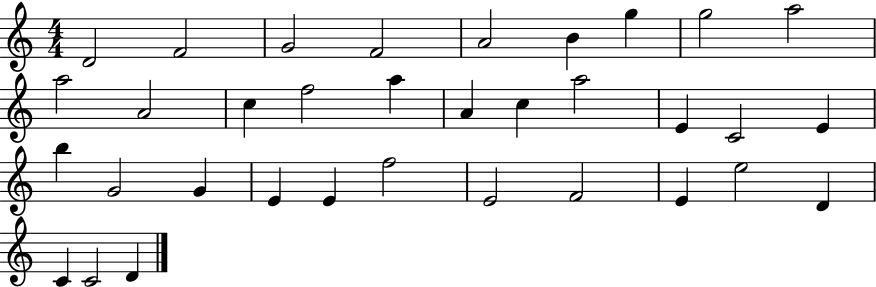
{
  \clef treble
  \numericTimeSignature
  \time 4/4
  \key c \major
  d'2 f'2 | g'2 f'2 | a'2 b'4 g''4 | g''2 a''2 | \break a''2 a'2 | c''4 f''2 a''4 | a'4 c''4 a''2 | e'4 c'2 e'4 | \break b''4 g'2 g'4 | e'4 e'4 f''2 | e'2 f'2 | e'4 e''2 d'4 | \break c'4 c'2 d'4 | \bar "|."
}